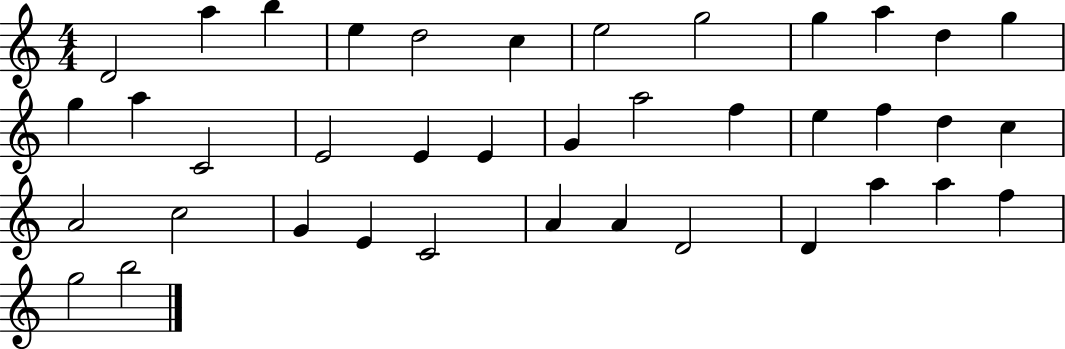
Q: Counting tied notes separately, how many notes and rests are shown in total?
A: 39